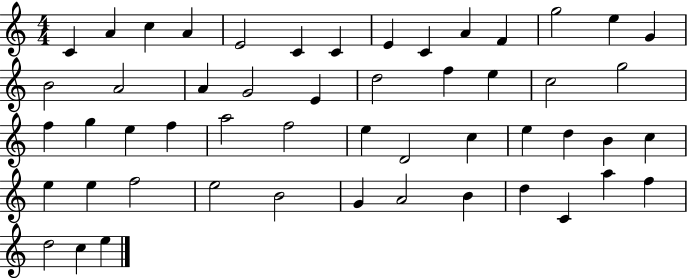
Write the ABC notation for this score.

X:1
T:
M:4/4
L:1/8
K:C
C2 A2 c2 A2 | E4 C2 C2 | E2 C2 A2 F2 | g4 e2 G2 |
B4 A4 | A2 G4 E2 | d4 f2 e2 | c4 g4 |
f2 g2 e2 f2 | a4 f4 | e2 D4 c2 | e2 d2 B2 c2 |
e2 e2 f4 | e4 B4 | G2 A4 B2 | d2 C2 a2 f2 |
d4 c2 e2 |]